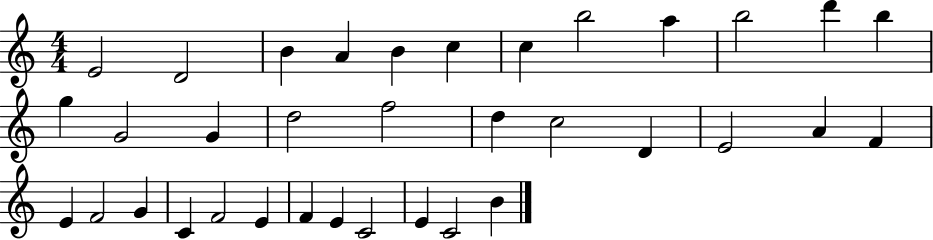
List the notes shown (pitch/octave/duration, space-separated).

E4/h D4/h B4/q A4/q B4/q C5/q C5/q B5/h A5/q B5/h D6/q B5/q G5/q G4/h G4/q D5/h F5/h D5/q C5/h D4/q E4/h A4/q F4/q E4/q F4/h G4/q C4/q F4/h E4/q F4/q E4/q C4/h E4/q C4/h B4/q